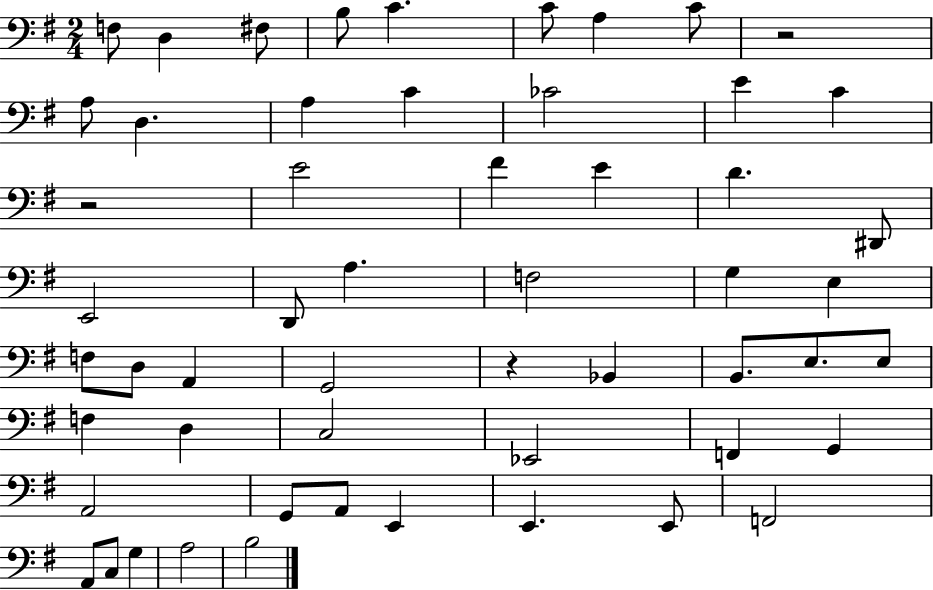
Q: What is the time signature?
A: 2/4